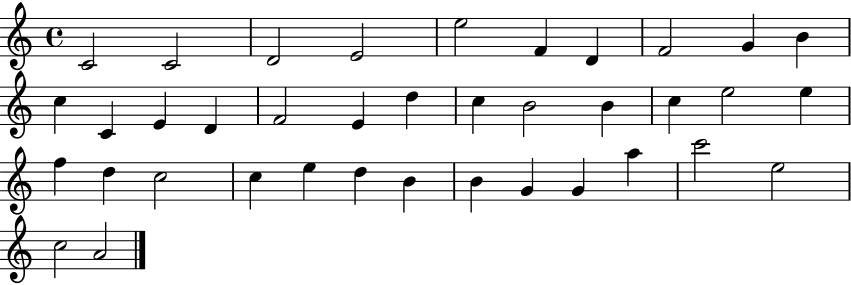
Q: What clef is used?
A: treble